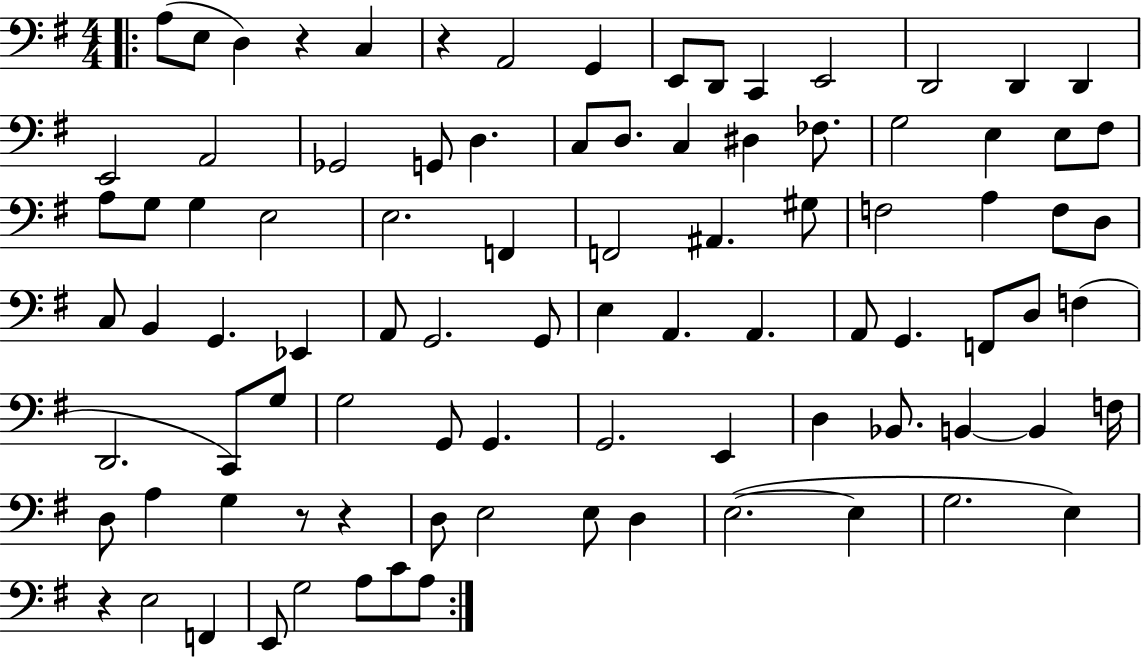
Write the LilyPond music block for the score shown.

{
  \clef bass
  \numericTimeSignature
  \time 4/4
  \key g \major
  \repeat volta 2 { \bar ".|:" a8( e8 d4) r4 c4 | r4 a,2 g,4 | e,8 d,8 c,4 e,2 | d,2 d,4 d,4 | \break e,2 a,2 | ges,2 g,8 d4. | c8 d8. c4 dis4 fes8. | g2 e4 e8 fis8 | \break a8 g8 g4 e2 | e2. f,4 | f,2 ais,4. gis8 | f2 a4 f8 d8 | \break c8 b,4 g,4. ees,4 | a,8 g,2. g,8 | e4 a,4. a,4. | a,8 g,4. f,8 d8 f4( | \break d,2. c,8) g8 | g2 g,8 g,4. | g,2. e,4 | d4 bes,8. b,4~ b,4 f16 | \break d8 a4 g4 r8 r4 | d8 e2 e8 d4 | e2.~( e4 | g2. e4) | \break r4 e2 f,4 | e,8 g2 a8 c'8 a8 | }
}